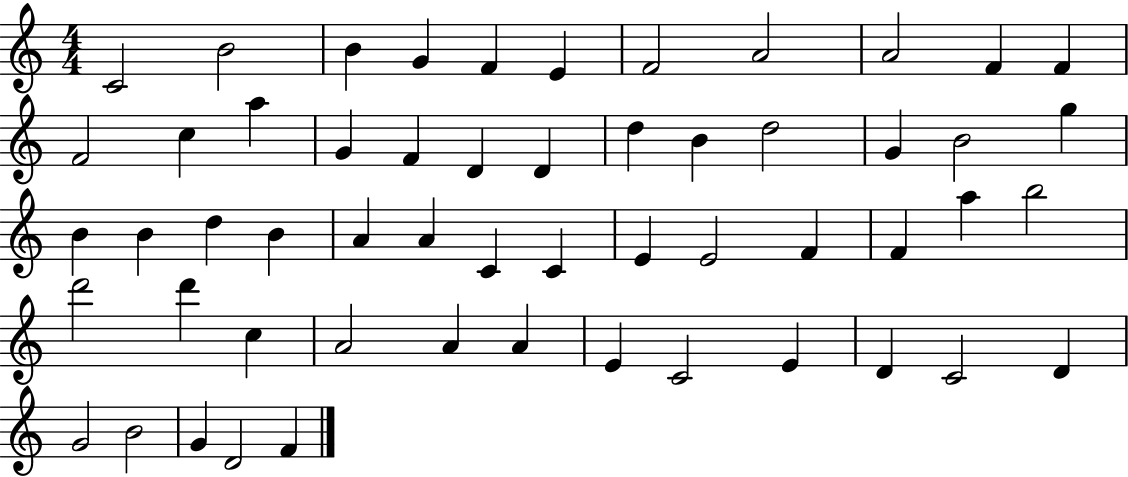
X:1
T:
M:4/4
L:1/8
K:C
C4 B4 | B2 G2 F2 E2 | F4 A4 | A4 F2 F2 |
F4 c2 a2 | G2 F2 D2 D2 | d2 B2 d4 | G2 B4 g2 |
B2 B2 d2 B2 | A2 A2 C2 C2 | E2 E4 F2 | F2 a2 b4 |
d'4 d'2 c2 | A4 A2 A2 | E2 C4 E2 | D2 C4 D2 |
G4 B4 | G2 D4 F2 |]